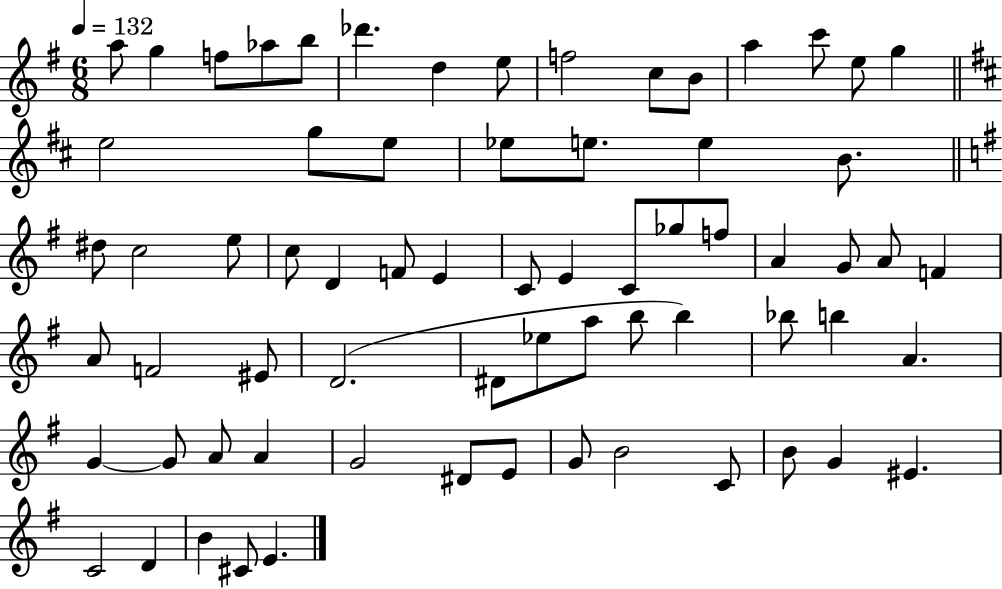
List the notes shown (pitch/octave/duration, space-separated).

A5/e G5/q F5/e Ab5/e B5/e Db6/q. D5/q E5/e F5/h C5/e B4/e A5/q C6/e E5/e G5/q E5/h G5/e E5/e Eb5/e E5/e. E5/q B4/e. D#5/e C5/h E5/e C5/e D4/q F4/e E4/q C4/e E4/q C4/e Gb5/e F5/e A4/q G4/e A4/e F4/q A4/e F4/h E#4/e D4/h. D#4/e Eb5/e A5/e B5/e B5/q Bb5/e B5/q A4/q. G4/q G4/e A4/e A4/q G4/h D#4/e E4/e G4/e B4/h C4/e B4/e G4/q E#4/q. C4/h D4/q B4/q C#4/e E4/q.